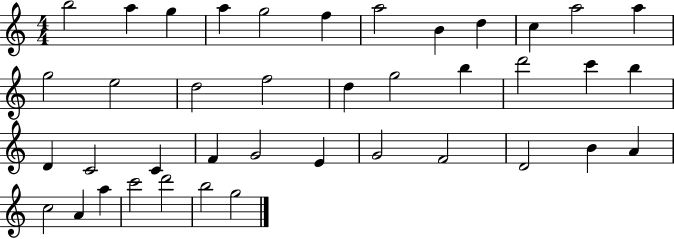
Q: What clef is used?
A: treble